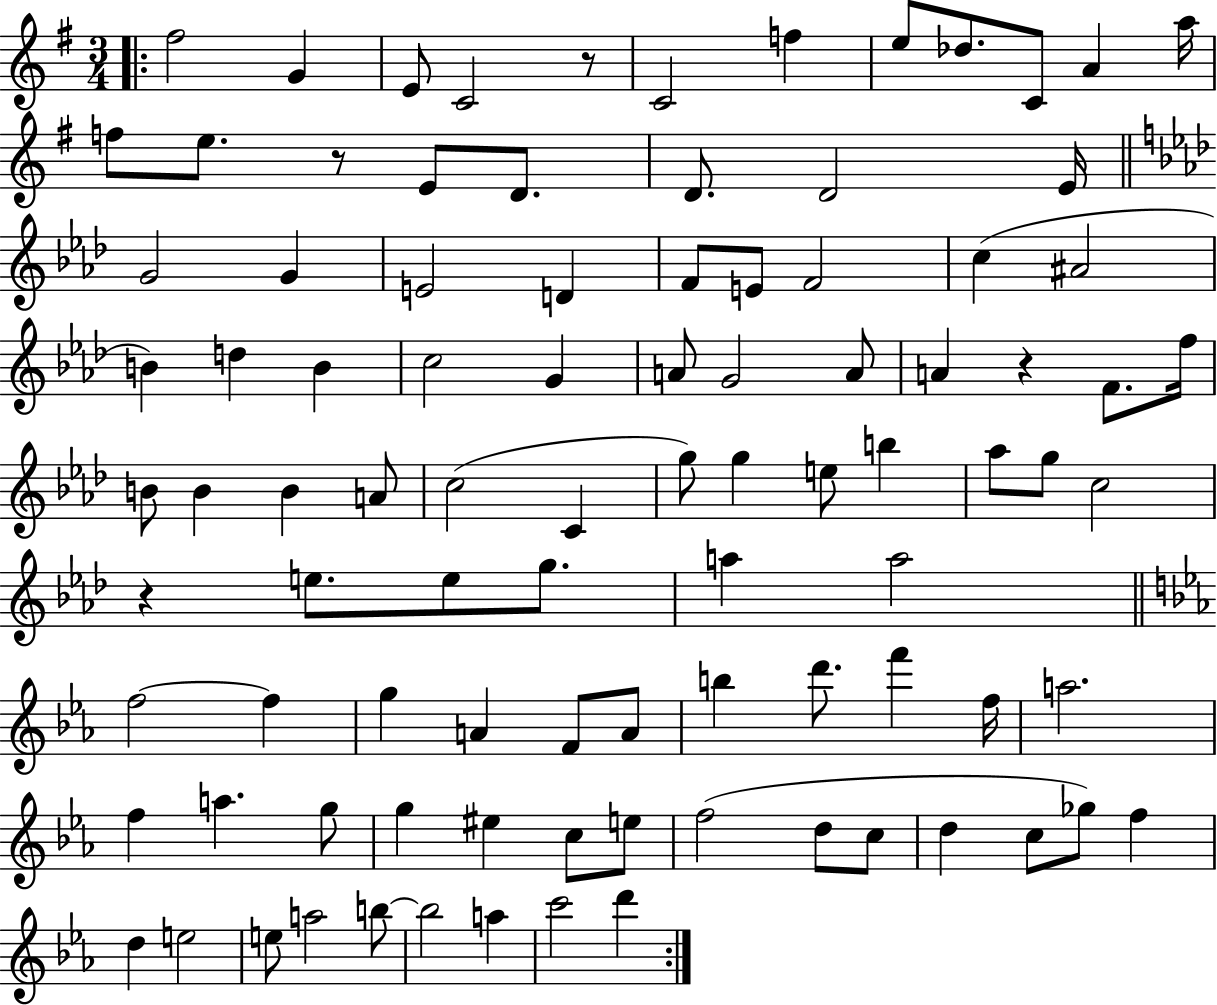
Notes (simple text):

F#5/h G4/q E4/e C4/h R/e C4/h F5/q E5/e Db5/e. C4/e A4/q A5/s F5/e E5/e. R/e E4/e D4/e. D4/e. D4/h E4/s G4/h G4/q E4/h D4/q F4/e E4/e F4/h C5/q A#4/h B4/q D5/q B4/q C5/h G4/q A4/e G4/h A4/e A4/q R/q F4/e. F5/s B4/e B4/q B4/q A4/e C5/h C4/q G5/e G5/q E5/e B5/q Ab5/e G5/e C5/h R/q E5/e. E5/e G5/e. A5/q A5/h F5/h F5/q G5/q A4/q F4/e A4/e B5/q D6/e. F6/q F5/s A5/h. F5/q A5/q. G5/e G5/q E#5/q C5/e E5/e F5/h D5/e C5/e D5/q C5/e Gb5/e F5/q D5/q E5/h E5/e A5/h B5/e B5/h A5/q C6/h D6/q